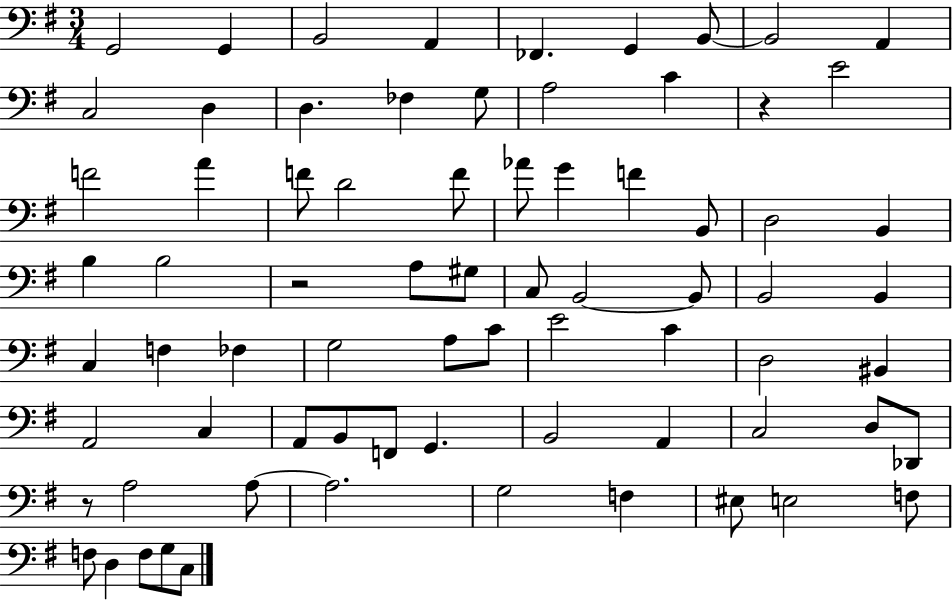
{
  \clef bass
  \numericTimeSignature
  \time 3/4
  \key g \major
  g,2 g,4 | b,2 a,4 | fes,4. g,4 b,8~ | b,2 a,4 | \break c2 d4 | d4. fes4 g8 | a2 c'4 | r4 e'2 | \break f'2 a'4 | f'8 d'2 f'8 | aes'8 g'4 f'4 b,8 | d2 b,4 | \break b4 b2 | r2 a8 gis8 | c8 b,2~ b,8 | b,2 b,4 | \break c4 f4 fes4 | g2 a8 c'8 | e'2 c'4 | d2 bis,4 | \break a,2 c4 | a,8 b,8 f,8 g,4. | b,2 a,4 | c2 d8 des,8 | \break r8 a2 a8~ | a2. | g2 f4 | eis8 e2 f8 | \break f8 d4 f8 g8 c8 | \bar "|."
}